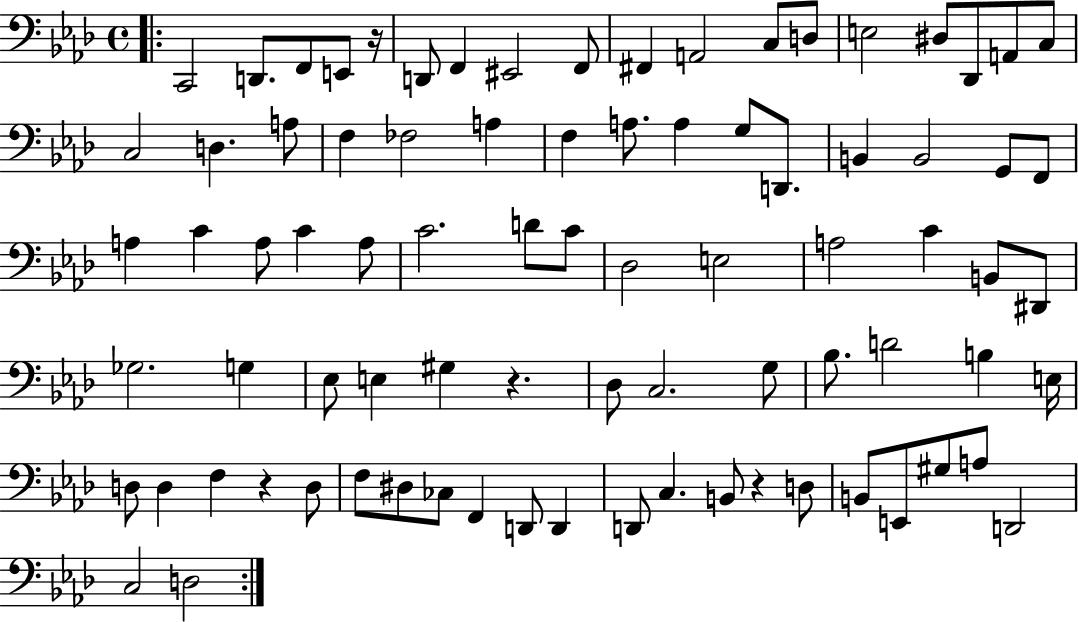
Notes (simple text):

C2/h D2/e. F2/e E2/e R/s D2/e F2/q E#2/h F2/e F#2/q A2/h C3/e D3/e E3/h D#3/e Db2/e A2/e C3/e C3/h D3/q. A3/e F3/q Fb3/h A3/q F3/q A3/e. A3/q G3/e D2/e. B2/q B2/h G2/e F2/e A3/q C4/q A3/e C4/q A3/e C4/h. D4/e C4/e Db3/h E3/h A3/h C4/q B2/e D#2/e Gb3/h. G3/q Eb3/e E3/q G#3/q R/q. Db3/e C3/h. G3/e Bb3/e. D4/h B3/q E3/s D3/e D3/q F3/q R/q D3/e F3/e D#3/e Cb3/e F2/q D2/e D2/q D2/e C3/q. B2/e R/q D3/e B2/e E2/e G#3/e A3/e D2/h C3/h D3/h